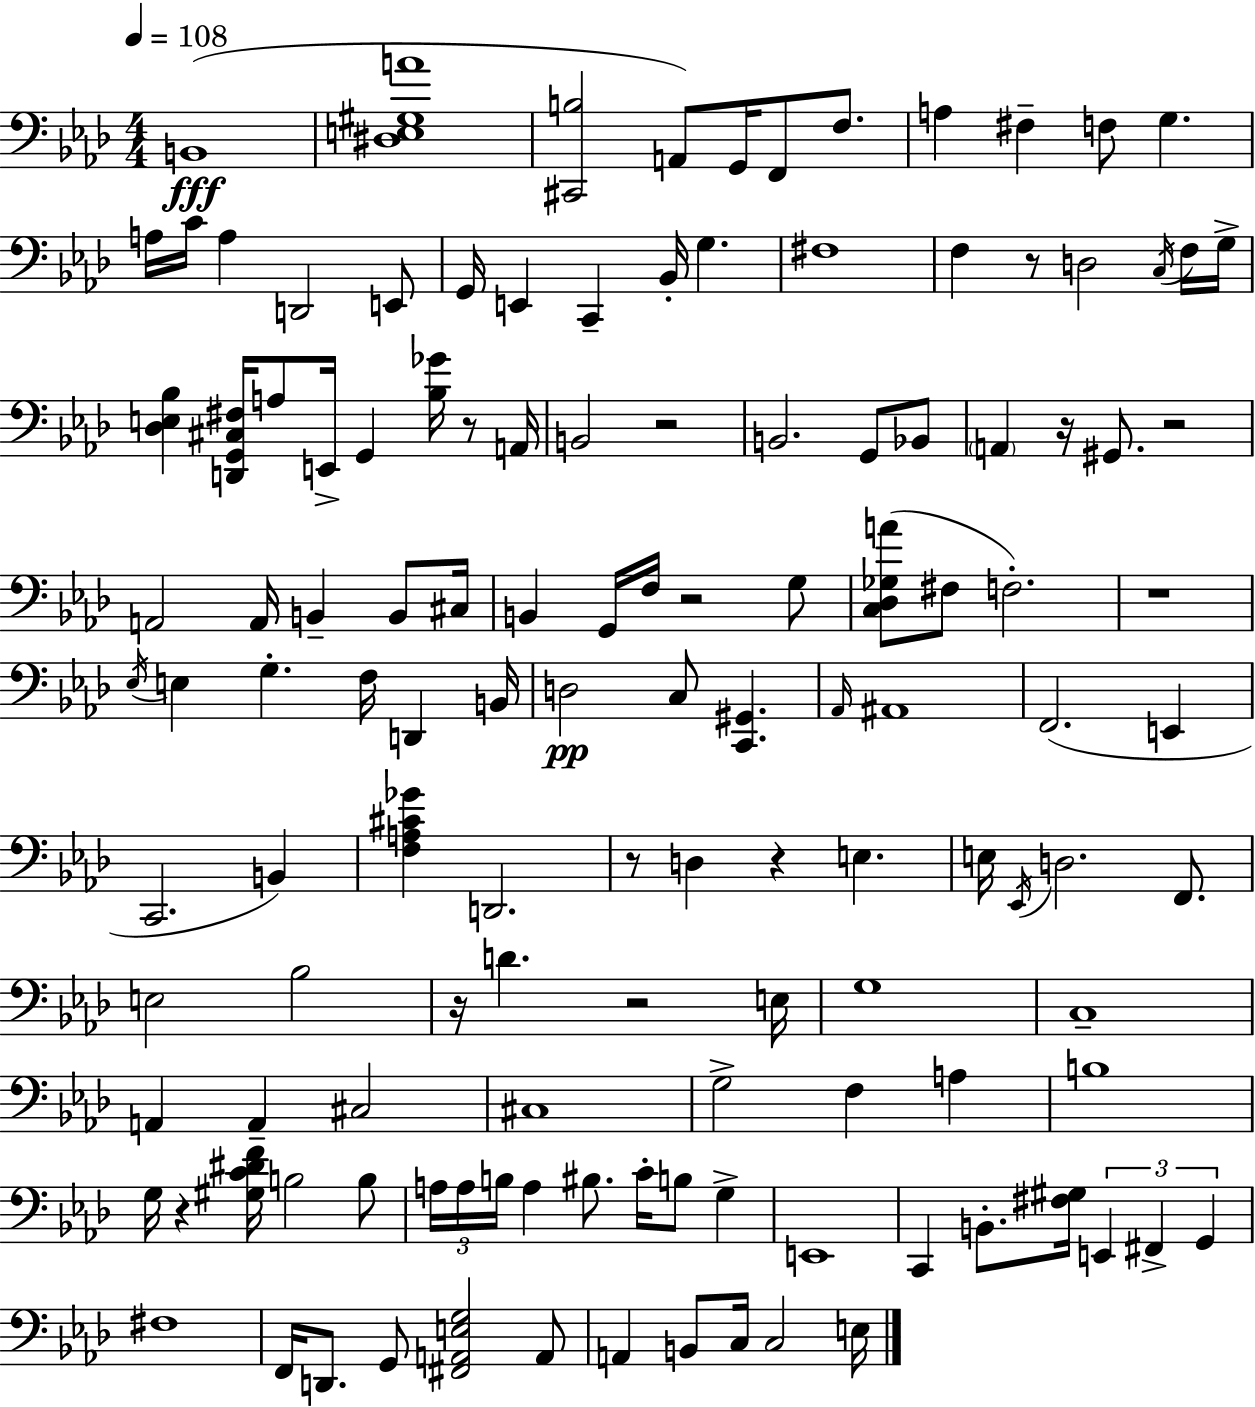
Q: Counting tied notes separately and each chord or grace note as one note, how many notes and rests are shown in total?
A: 131